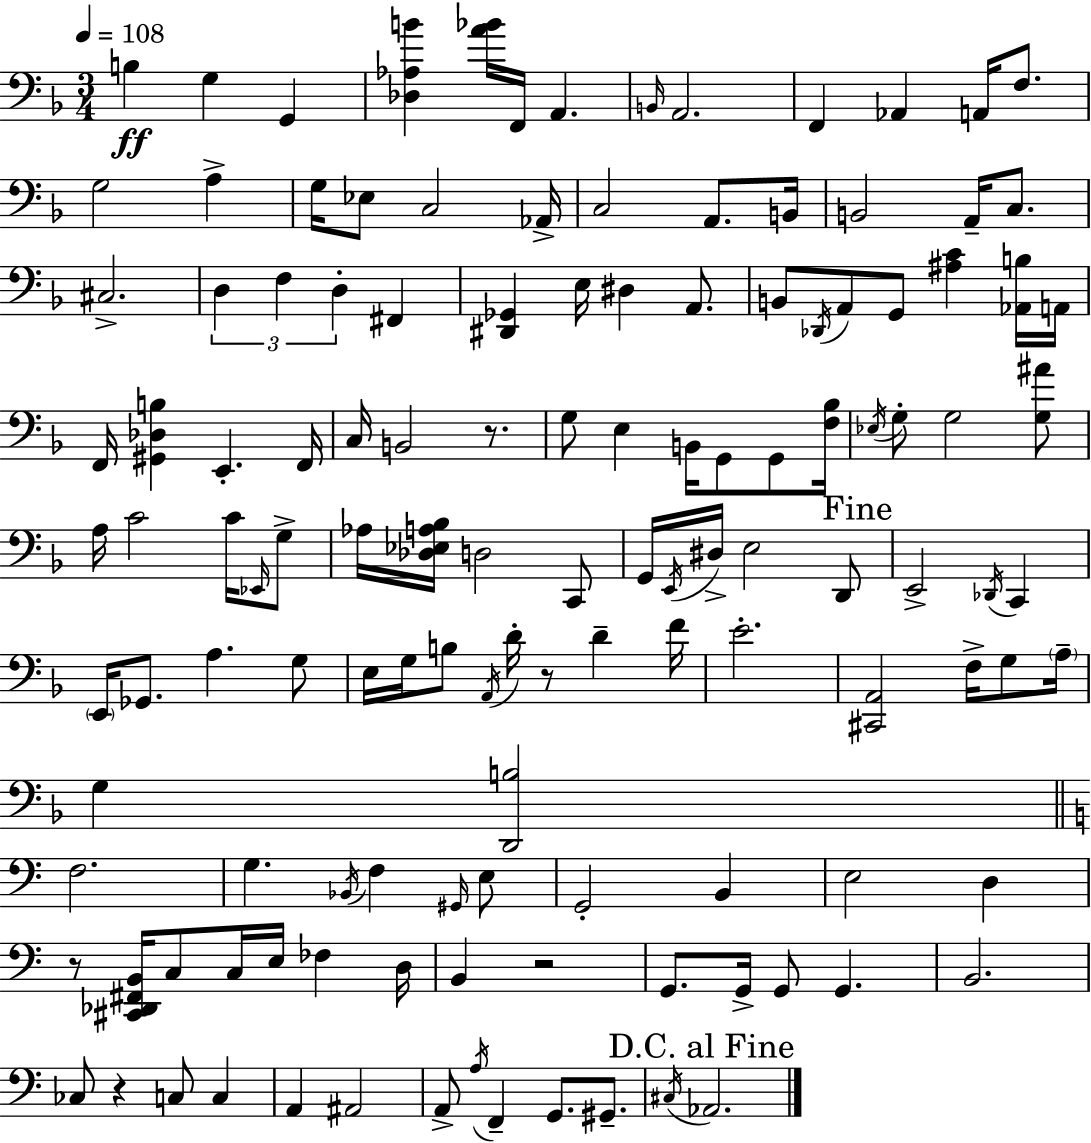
B3/q G3/q G2/q [Db3,Ab3,B4]/q [A4,Bb4]/s F2/s A2/q. {B2/s} A2/h. F2/q Ab2/q A2/s F3/e. G3/h A3/q G3/s Eb3/e C3/h Ab2/s C3/h A2/e. B2/s B2/h A2/s C3/e. C#3/h. 3(D3/q F3/q D3/q) F#2/q [D#2,Gb2]/q E3/s D#3/q A2/e. B2/e {Db2/s} A2/e G2/e [A#3,C4]/q [Ab2,B3]/s A2/s F2/s [G#2,Db3,B3]/q E2/q. F2/s C3/s B2/h R/e. G3/e E3/q B2/s G2/e G2/e [F3,Bb3]/s {Eb3/s} G3/e G3/h [G3,A#4]/e A3/s C4/h C4/s {Eb2/s} G3/e Ab3/s [Db3,Eb3,A3,Bb3]/s D3/h C2/e G2/s {E2/s} D#3/s E3/h D2/e E2/h {Db2/s} C2/q E2/s Gb2/e. A3/q. G3/e E3/s G3/s B3/e {A2/s} D4/s R/e D4/q F4/s E4/h. [C#2,A2]/h F3/s G3/e A3/s G3/q [D2,B3]/h F3/h. G3/q. {Bb2/s} F3/q {G#2/s} E3/e G2/h B2/q E3/h D3/q R/e [C#2,Db2,F#2,B2]/s C3/e C3/s E3/s Fb3/q D3/s B2/q R/h G2/e. G2/s G2/e G2/q. B2/h. Cb3/e R/q C3/e C3/q A2/q A#2/h A2/e {A3/s} F2/q G2/e. G#2/e. {C#3/s} Ab2/h.